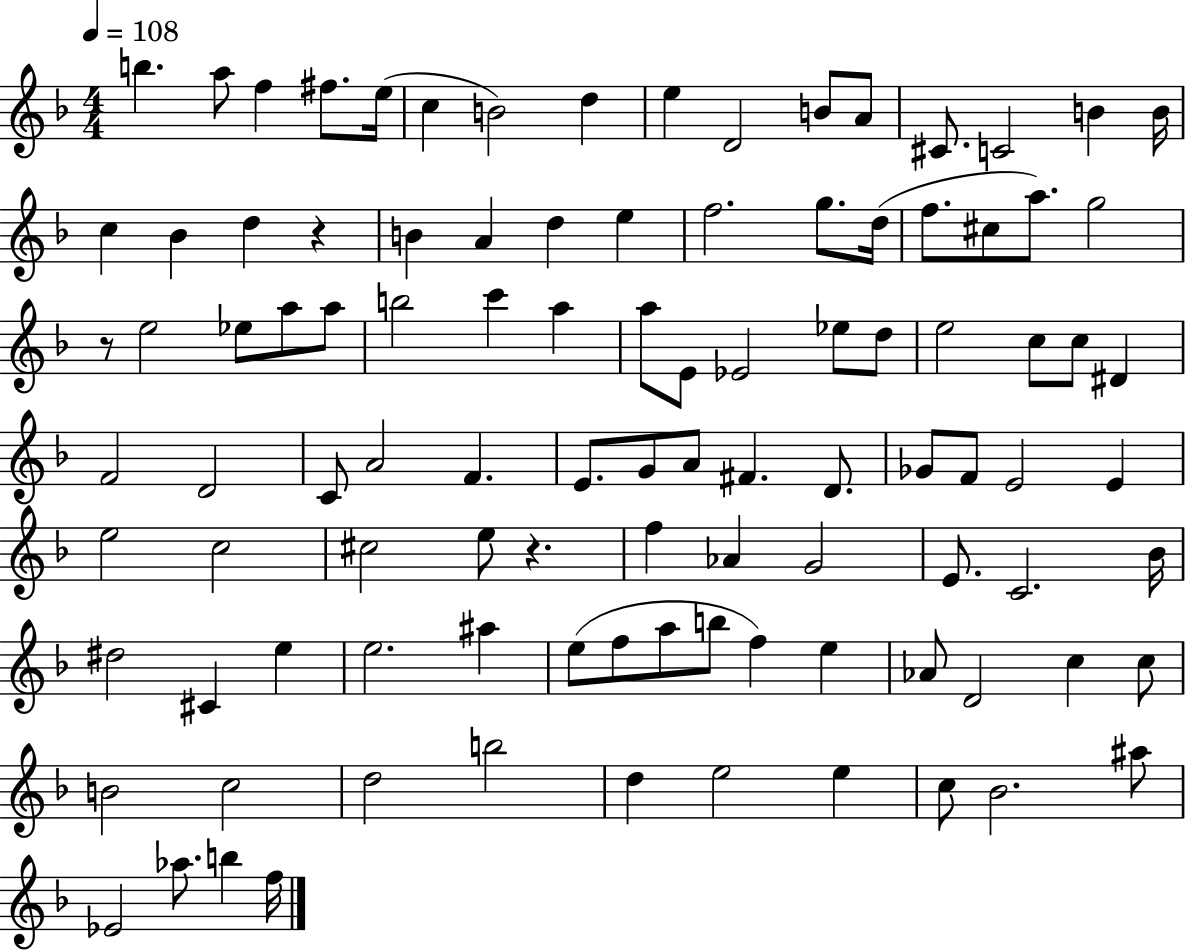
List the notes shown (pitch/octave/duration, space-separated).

B5/q. A5/e F5/q F#5/e. E5/s C5/q B4/h D5/q E5/q D4/h B4/e A4/e C#4/e. C4/h B4/q B4/s C5/q Bb4/q D5/q R/q B4/q A4/q D5/q E5/q F5/h. G5/e. D5/s F5/e. C#5/e A5/e. G5/h R/e E5/h Eb5/e A5/e A5/e B5/h C6/q A5/q A5/e E4/e Eb4/h Eb5/e D5/e E5/h C5/e C5/e D#4/q F4/h D4/h C4/e A4/h F4/q. E4/e. G4/e A4/e F#4/q. D4/e. Gb4/e F4/e E4/h E4/q E5/h C5/h C#5/h E5/e R/q. F5/q Ab4/q G4/h E4/e. C4/h. Bb4/s D#5/h C#4/q E5/q E5/h. A#5/q E5/e F5/e A5/e B5/e F5/q E5/q Ab4/e D4/h C5/q C5/e B4/h C5/h D5/h B5/h D5/q E5/h E5/q C5/e Bb4/h. A#5/e Eb4/h Ab5/e. B5/q F5/s